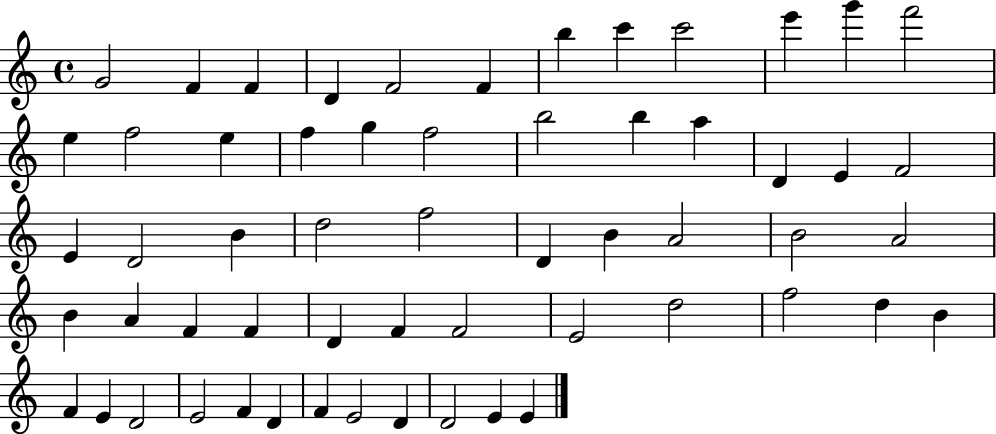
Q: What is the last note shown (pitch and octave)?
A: E4